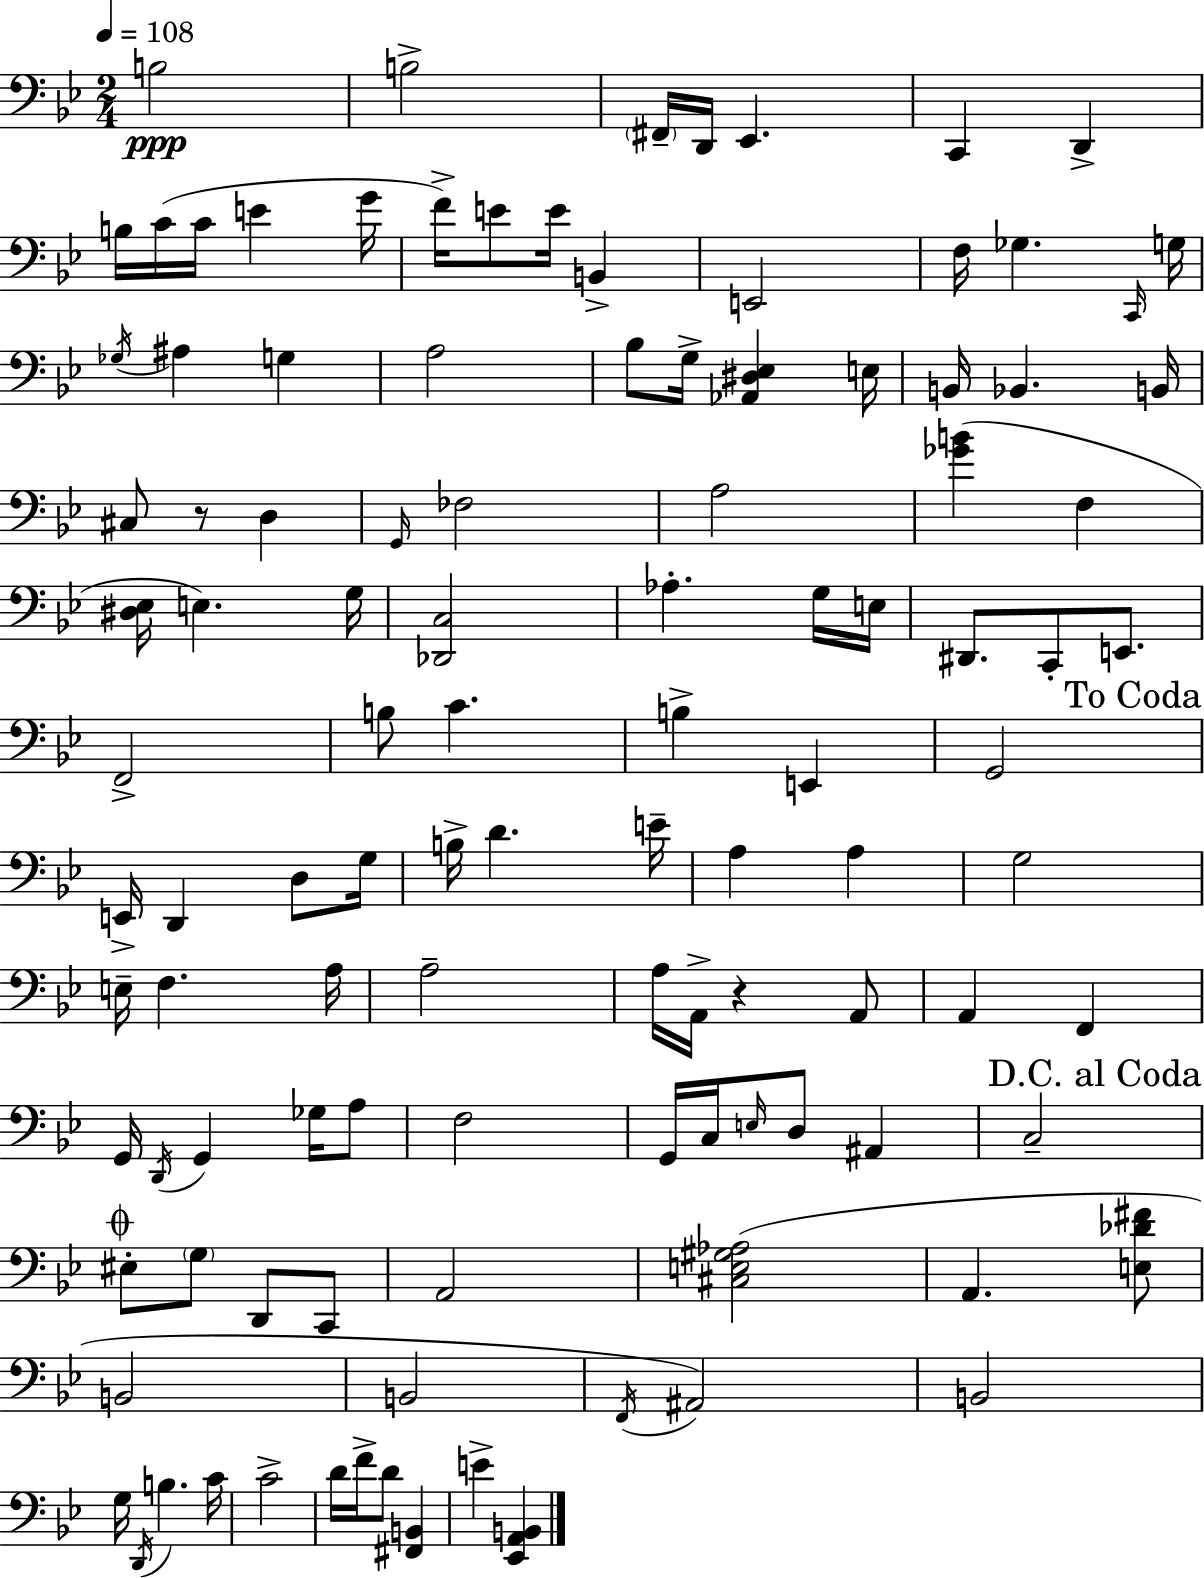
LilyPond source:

{
  \clef bass
  \numericTimeSignature
  \time 2/4
  \key g \minor
  \tempo 4 = 108
  b2\ppp | b2-> | \parenthesize fis,16-- d,16 ees,4. | c,4 d,4-> | \break b16 c'16( c'16 e'4 g'16 | f'16->) e'8 e'16 b,4-> | e,2 | f16 ges4. \grace { c,16 } g16 | \break \acciaccatura { ges16 } ais4 g4 | a2 | bes8 g16-> <aes, dis ees>4 e16 | b,16 bes,4. b,16 | \break cis8 r8 d4 | \grace { g,16 } fes2 | a2 | <ges' b'>4( f4 | \break <dis ees>16 e4.) g16 | <des, c>2 | aes4.-. g16 e16 | dis,8. c,8-. e,8. | \break f,2-> | b8 c'4. | b4-> e,4 | g,2 | \break \once \override Score.RehearsalMark.break-visibility = #begin-of-line-invisible \once \override Score.RehearsalMark.self-alignment-X = #RIGHT \mark "To Coda" e,16-> d,4 d8 g16 | b16-> d'4. e'16-- | a4 a4 | g2 | \break e16-- f4. a16 | a2-- | a16 a,16-> r4 a,8 | a,4 f,4 | \break g,16 \acciaccatura { d,16 } g,4 ges16 a8 | f2 | g,16 c16 \grace { e16 } d8 ais,4 | c2-- | \break \once \override Score.RehearsalMark.break-visibility = #begin-of-line-invisible \once \override Score.RehearsalMark.self-alignment-X = #RIGHT \mark "D.C. al Coda" <>^\markup { \musicglyph "scripts.coda" } eis8-. \parenthesize g8 d,8 c,8 | a,2 | <cis e gis aes>2( | a,4. <e des' fis'>8 | \break b,2 | b,2 | \acciaccatura { f,16 }) ais,2 | b,2 | \break g16 \acciaccatura { d,16 } b4. c'16 | c'2-> | d'16 f'16-> d'8 <fis, b,>4 | e'4-> <ees, a, b,>4 | \break \bar "|."
}